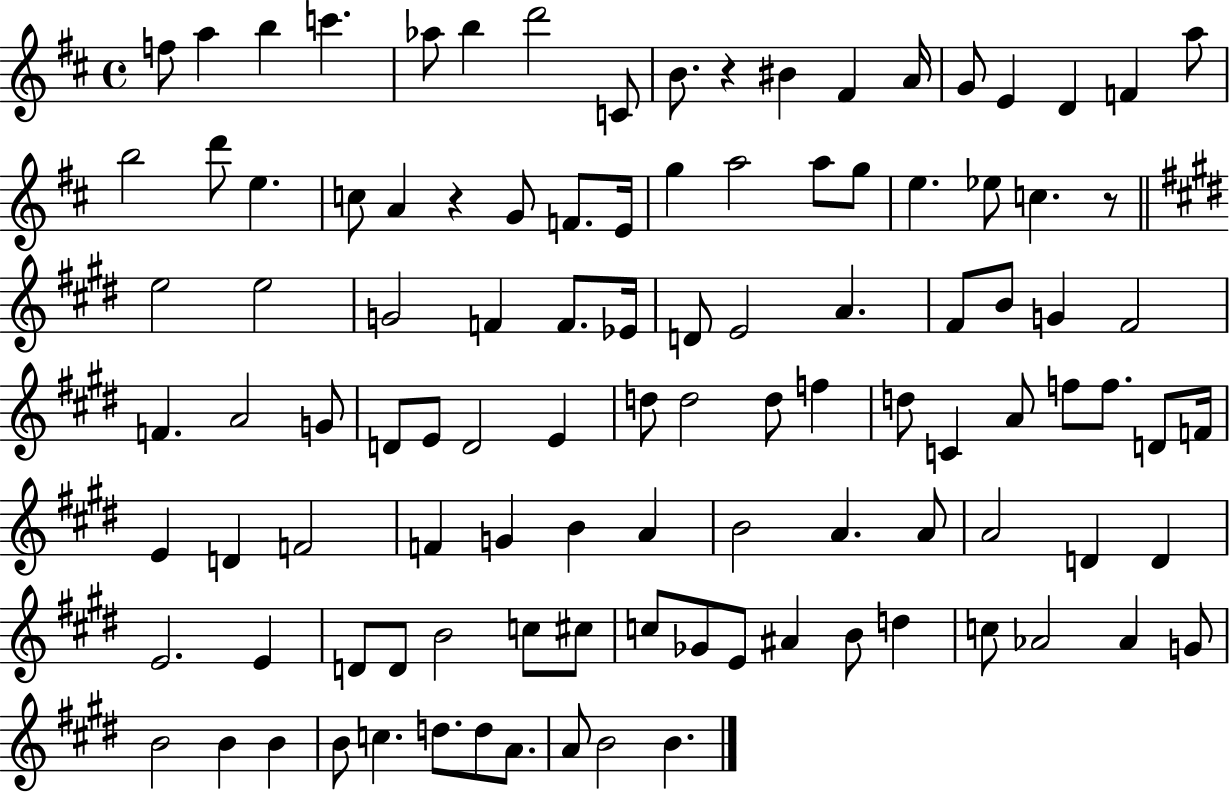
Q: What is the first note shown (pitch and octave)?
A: F5